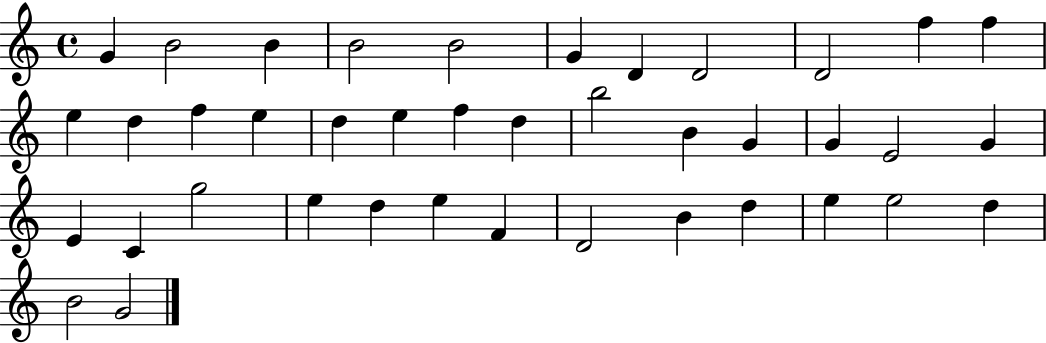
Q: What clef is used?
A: treble